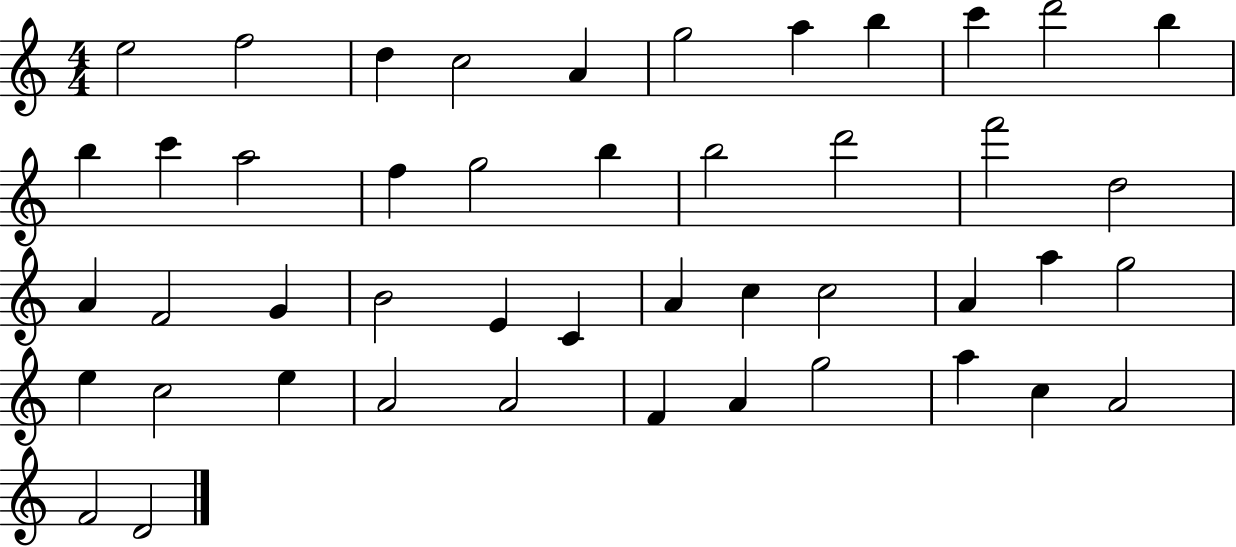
{
  \clef treble
  \numericTimeSignature
  \time 4/4
  \key c \major
  e''2 f''2 | d''4 c''2 a'4 | g''2 a''4 b''4 | c'''4 d'''2 b''4 | \break b''4 c'''4 a''2 | f''4 g''2 b''4 | b''2 d'''2 | f'''2 d''2 | \break a'4 f'2 g'4 | b'2 e'4 c'4 | a'4 c''4 c''2 | a'4 a''4 g''2 | \break e''4 c''2 e''4 | a'2 a'2 | f'4 a'4 g''2 | a''4 c''4 a'2 | \break f'2 d'2 | \bar "|."
}